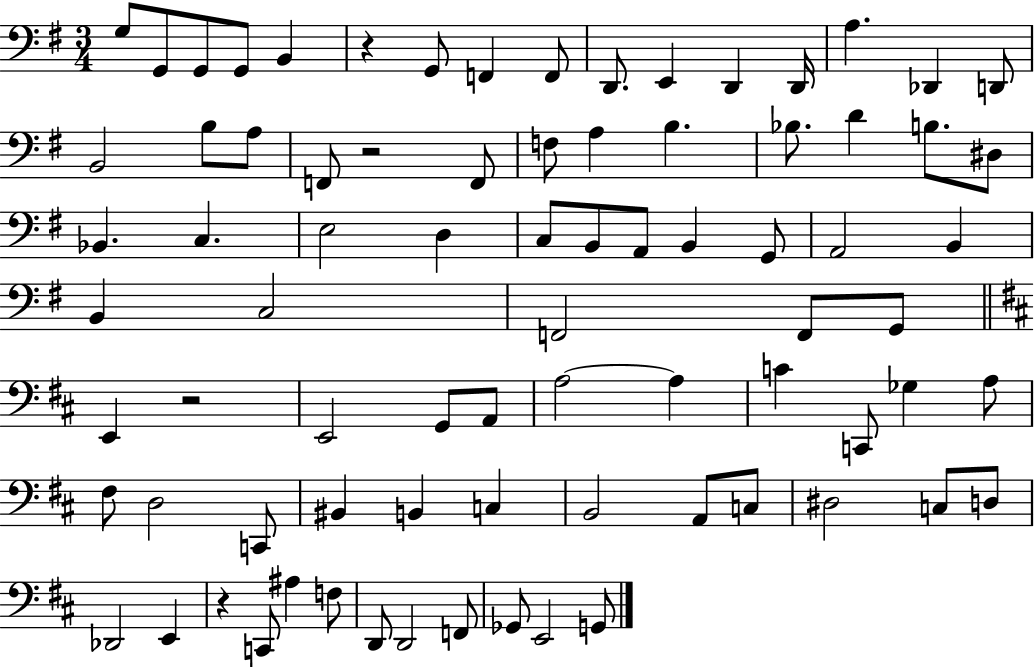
X:1
T:
M:3/4
L:1/8
K:G clef=bass
G, G,, G,, G,, B,,2 | z2 G,, =F,,2 =F,, | D,,3/2 E,,2 D,,2 D,,/2 | A,3 _D,,2 =D,, |
B,,4 B, A, | =F,, z4 =F,, | =F, A,2 B,3 | _B,3/2 D2 =B,3/2 ^D, |
_B,,3 C,3 | E,4 D,2 | C, B,, A,, B,,2 G,, | A,,4 B,,2 |
B,,2 C,4 | =F,,4 =F,, G,, ||
K:Bm clef=bass
E,,2 z4 | E,,4 G,, A,, | A,4- A,2 | =C2 =C,, _G,2 A, |
F, D,4 =C,, | ^B,,2 =B,,2 =C,2 | B,,4 A,, =C, | ^D,4 =C, =D, |
_D,,4 E,,2 | z2 =C,, ^A,2 =F, | D,, D,,4 =F,, | _G,, E,,4 =G,, |]